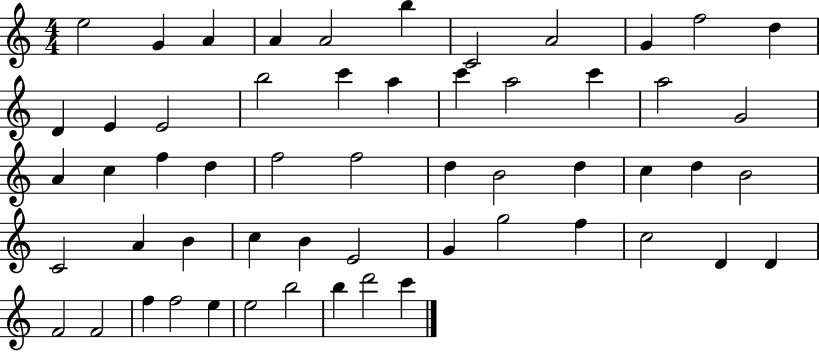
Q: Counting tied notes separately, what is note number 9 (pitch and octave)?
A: G4